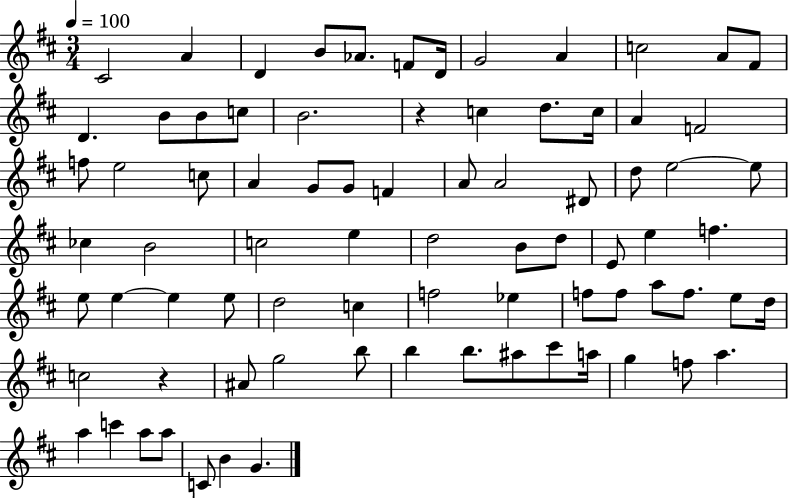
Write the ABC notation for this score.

X:1
T:
M:3/4
L:1/8
Q:1/4=100
K:D
C4 A2 | D2 B _A3/2 =F D/2 | G4 A2 | =c4 A F |
D3 B B =c | B6 | z2 =c2 d3/2 =c/2 | A2 =F4 |
=f e4 =c | A2 G G =F2 | A A4 ^D | d e4- e |
_c2 B4 | =c4 e2 | d4 B d | E e2 =f3 |
e e2- e2 e | d4 =c2 | =f4 _e2 | =f =f a =f3/2 e d/2 |
=c4 z2 | ^A g4 b | b2 b3/2 ^a c' =a/2 | g2 =f a3 |
a2 =c'2 a a | =C B2 G3 |]